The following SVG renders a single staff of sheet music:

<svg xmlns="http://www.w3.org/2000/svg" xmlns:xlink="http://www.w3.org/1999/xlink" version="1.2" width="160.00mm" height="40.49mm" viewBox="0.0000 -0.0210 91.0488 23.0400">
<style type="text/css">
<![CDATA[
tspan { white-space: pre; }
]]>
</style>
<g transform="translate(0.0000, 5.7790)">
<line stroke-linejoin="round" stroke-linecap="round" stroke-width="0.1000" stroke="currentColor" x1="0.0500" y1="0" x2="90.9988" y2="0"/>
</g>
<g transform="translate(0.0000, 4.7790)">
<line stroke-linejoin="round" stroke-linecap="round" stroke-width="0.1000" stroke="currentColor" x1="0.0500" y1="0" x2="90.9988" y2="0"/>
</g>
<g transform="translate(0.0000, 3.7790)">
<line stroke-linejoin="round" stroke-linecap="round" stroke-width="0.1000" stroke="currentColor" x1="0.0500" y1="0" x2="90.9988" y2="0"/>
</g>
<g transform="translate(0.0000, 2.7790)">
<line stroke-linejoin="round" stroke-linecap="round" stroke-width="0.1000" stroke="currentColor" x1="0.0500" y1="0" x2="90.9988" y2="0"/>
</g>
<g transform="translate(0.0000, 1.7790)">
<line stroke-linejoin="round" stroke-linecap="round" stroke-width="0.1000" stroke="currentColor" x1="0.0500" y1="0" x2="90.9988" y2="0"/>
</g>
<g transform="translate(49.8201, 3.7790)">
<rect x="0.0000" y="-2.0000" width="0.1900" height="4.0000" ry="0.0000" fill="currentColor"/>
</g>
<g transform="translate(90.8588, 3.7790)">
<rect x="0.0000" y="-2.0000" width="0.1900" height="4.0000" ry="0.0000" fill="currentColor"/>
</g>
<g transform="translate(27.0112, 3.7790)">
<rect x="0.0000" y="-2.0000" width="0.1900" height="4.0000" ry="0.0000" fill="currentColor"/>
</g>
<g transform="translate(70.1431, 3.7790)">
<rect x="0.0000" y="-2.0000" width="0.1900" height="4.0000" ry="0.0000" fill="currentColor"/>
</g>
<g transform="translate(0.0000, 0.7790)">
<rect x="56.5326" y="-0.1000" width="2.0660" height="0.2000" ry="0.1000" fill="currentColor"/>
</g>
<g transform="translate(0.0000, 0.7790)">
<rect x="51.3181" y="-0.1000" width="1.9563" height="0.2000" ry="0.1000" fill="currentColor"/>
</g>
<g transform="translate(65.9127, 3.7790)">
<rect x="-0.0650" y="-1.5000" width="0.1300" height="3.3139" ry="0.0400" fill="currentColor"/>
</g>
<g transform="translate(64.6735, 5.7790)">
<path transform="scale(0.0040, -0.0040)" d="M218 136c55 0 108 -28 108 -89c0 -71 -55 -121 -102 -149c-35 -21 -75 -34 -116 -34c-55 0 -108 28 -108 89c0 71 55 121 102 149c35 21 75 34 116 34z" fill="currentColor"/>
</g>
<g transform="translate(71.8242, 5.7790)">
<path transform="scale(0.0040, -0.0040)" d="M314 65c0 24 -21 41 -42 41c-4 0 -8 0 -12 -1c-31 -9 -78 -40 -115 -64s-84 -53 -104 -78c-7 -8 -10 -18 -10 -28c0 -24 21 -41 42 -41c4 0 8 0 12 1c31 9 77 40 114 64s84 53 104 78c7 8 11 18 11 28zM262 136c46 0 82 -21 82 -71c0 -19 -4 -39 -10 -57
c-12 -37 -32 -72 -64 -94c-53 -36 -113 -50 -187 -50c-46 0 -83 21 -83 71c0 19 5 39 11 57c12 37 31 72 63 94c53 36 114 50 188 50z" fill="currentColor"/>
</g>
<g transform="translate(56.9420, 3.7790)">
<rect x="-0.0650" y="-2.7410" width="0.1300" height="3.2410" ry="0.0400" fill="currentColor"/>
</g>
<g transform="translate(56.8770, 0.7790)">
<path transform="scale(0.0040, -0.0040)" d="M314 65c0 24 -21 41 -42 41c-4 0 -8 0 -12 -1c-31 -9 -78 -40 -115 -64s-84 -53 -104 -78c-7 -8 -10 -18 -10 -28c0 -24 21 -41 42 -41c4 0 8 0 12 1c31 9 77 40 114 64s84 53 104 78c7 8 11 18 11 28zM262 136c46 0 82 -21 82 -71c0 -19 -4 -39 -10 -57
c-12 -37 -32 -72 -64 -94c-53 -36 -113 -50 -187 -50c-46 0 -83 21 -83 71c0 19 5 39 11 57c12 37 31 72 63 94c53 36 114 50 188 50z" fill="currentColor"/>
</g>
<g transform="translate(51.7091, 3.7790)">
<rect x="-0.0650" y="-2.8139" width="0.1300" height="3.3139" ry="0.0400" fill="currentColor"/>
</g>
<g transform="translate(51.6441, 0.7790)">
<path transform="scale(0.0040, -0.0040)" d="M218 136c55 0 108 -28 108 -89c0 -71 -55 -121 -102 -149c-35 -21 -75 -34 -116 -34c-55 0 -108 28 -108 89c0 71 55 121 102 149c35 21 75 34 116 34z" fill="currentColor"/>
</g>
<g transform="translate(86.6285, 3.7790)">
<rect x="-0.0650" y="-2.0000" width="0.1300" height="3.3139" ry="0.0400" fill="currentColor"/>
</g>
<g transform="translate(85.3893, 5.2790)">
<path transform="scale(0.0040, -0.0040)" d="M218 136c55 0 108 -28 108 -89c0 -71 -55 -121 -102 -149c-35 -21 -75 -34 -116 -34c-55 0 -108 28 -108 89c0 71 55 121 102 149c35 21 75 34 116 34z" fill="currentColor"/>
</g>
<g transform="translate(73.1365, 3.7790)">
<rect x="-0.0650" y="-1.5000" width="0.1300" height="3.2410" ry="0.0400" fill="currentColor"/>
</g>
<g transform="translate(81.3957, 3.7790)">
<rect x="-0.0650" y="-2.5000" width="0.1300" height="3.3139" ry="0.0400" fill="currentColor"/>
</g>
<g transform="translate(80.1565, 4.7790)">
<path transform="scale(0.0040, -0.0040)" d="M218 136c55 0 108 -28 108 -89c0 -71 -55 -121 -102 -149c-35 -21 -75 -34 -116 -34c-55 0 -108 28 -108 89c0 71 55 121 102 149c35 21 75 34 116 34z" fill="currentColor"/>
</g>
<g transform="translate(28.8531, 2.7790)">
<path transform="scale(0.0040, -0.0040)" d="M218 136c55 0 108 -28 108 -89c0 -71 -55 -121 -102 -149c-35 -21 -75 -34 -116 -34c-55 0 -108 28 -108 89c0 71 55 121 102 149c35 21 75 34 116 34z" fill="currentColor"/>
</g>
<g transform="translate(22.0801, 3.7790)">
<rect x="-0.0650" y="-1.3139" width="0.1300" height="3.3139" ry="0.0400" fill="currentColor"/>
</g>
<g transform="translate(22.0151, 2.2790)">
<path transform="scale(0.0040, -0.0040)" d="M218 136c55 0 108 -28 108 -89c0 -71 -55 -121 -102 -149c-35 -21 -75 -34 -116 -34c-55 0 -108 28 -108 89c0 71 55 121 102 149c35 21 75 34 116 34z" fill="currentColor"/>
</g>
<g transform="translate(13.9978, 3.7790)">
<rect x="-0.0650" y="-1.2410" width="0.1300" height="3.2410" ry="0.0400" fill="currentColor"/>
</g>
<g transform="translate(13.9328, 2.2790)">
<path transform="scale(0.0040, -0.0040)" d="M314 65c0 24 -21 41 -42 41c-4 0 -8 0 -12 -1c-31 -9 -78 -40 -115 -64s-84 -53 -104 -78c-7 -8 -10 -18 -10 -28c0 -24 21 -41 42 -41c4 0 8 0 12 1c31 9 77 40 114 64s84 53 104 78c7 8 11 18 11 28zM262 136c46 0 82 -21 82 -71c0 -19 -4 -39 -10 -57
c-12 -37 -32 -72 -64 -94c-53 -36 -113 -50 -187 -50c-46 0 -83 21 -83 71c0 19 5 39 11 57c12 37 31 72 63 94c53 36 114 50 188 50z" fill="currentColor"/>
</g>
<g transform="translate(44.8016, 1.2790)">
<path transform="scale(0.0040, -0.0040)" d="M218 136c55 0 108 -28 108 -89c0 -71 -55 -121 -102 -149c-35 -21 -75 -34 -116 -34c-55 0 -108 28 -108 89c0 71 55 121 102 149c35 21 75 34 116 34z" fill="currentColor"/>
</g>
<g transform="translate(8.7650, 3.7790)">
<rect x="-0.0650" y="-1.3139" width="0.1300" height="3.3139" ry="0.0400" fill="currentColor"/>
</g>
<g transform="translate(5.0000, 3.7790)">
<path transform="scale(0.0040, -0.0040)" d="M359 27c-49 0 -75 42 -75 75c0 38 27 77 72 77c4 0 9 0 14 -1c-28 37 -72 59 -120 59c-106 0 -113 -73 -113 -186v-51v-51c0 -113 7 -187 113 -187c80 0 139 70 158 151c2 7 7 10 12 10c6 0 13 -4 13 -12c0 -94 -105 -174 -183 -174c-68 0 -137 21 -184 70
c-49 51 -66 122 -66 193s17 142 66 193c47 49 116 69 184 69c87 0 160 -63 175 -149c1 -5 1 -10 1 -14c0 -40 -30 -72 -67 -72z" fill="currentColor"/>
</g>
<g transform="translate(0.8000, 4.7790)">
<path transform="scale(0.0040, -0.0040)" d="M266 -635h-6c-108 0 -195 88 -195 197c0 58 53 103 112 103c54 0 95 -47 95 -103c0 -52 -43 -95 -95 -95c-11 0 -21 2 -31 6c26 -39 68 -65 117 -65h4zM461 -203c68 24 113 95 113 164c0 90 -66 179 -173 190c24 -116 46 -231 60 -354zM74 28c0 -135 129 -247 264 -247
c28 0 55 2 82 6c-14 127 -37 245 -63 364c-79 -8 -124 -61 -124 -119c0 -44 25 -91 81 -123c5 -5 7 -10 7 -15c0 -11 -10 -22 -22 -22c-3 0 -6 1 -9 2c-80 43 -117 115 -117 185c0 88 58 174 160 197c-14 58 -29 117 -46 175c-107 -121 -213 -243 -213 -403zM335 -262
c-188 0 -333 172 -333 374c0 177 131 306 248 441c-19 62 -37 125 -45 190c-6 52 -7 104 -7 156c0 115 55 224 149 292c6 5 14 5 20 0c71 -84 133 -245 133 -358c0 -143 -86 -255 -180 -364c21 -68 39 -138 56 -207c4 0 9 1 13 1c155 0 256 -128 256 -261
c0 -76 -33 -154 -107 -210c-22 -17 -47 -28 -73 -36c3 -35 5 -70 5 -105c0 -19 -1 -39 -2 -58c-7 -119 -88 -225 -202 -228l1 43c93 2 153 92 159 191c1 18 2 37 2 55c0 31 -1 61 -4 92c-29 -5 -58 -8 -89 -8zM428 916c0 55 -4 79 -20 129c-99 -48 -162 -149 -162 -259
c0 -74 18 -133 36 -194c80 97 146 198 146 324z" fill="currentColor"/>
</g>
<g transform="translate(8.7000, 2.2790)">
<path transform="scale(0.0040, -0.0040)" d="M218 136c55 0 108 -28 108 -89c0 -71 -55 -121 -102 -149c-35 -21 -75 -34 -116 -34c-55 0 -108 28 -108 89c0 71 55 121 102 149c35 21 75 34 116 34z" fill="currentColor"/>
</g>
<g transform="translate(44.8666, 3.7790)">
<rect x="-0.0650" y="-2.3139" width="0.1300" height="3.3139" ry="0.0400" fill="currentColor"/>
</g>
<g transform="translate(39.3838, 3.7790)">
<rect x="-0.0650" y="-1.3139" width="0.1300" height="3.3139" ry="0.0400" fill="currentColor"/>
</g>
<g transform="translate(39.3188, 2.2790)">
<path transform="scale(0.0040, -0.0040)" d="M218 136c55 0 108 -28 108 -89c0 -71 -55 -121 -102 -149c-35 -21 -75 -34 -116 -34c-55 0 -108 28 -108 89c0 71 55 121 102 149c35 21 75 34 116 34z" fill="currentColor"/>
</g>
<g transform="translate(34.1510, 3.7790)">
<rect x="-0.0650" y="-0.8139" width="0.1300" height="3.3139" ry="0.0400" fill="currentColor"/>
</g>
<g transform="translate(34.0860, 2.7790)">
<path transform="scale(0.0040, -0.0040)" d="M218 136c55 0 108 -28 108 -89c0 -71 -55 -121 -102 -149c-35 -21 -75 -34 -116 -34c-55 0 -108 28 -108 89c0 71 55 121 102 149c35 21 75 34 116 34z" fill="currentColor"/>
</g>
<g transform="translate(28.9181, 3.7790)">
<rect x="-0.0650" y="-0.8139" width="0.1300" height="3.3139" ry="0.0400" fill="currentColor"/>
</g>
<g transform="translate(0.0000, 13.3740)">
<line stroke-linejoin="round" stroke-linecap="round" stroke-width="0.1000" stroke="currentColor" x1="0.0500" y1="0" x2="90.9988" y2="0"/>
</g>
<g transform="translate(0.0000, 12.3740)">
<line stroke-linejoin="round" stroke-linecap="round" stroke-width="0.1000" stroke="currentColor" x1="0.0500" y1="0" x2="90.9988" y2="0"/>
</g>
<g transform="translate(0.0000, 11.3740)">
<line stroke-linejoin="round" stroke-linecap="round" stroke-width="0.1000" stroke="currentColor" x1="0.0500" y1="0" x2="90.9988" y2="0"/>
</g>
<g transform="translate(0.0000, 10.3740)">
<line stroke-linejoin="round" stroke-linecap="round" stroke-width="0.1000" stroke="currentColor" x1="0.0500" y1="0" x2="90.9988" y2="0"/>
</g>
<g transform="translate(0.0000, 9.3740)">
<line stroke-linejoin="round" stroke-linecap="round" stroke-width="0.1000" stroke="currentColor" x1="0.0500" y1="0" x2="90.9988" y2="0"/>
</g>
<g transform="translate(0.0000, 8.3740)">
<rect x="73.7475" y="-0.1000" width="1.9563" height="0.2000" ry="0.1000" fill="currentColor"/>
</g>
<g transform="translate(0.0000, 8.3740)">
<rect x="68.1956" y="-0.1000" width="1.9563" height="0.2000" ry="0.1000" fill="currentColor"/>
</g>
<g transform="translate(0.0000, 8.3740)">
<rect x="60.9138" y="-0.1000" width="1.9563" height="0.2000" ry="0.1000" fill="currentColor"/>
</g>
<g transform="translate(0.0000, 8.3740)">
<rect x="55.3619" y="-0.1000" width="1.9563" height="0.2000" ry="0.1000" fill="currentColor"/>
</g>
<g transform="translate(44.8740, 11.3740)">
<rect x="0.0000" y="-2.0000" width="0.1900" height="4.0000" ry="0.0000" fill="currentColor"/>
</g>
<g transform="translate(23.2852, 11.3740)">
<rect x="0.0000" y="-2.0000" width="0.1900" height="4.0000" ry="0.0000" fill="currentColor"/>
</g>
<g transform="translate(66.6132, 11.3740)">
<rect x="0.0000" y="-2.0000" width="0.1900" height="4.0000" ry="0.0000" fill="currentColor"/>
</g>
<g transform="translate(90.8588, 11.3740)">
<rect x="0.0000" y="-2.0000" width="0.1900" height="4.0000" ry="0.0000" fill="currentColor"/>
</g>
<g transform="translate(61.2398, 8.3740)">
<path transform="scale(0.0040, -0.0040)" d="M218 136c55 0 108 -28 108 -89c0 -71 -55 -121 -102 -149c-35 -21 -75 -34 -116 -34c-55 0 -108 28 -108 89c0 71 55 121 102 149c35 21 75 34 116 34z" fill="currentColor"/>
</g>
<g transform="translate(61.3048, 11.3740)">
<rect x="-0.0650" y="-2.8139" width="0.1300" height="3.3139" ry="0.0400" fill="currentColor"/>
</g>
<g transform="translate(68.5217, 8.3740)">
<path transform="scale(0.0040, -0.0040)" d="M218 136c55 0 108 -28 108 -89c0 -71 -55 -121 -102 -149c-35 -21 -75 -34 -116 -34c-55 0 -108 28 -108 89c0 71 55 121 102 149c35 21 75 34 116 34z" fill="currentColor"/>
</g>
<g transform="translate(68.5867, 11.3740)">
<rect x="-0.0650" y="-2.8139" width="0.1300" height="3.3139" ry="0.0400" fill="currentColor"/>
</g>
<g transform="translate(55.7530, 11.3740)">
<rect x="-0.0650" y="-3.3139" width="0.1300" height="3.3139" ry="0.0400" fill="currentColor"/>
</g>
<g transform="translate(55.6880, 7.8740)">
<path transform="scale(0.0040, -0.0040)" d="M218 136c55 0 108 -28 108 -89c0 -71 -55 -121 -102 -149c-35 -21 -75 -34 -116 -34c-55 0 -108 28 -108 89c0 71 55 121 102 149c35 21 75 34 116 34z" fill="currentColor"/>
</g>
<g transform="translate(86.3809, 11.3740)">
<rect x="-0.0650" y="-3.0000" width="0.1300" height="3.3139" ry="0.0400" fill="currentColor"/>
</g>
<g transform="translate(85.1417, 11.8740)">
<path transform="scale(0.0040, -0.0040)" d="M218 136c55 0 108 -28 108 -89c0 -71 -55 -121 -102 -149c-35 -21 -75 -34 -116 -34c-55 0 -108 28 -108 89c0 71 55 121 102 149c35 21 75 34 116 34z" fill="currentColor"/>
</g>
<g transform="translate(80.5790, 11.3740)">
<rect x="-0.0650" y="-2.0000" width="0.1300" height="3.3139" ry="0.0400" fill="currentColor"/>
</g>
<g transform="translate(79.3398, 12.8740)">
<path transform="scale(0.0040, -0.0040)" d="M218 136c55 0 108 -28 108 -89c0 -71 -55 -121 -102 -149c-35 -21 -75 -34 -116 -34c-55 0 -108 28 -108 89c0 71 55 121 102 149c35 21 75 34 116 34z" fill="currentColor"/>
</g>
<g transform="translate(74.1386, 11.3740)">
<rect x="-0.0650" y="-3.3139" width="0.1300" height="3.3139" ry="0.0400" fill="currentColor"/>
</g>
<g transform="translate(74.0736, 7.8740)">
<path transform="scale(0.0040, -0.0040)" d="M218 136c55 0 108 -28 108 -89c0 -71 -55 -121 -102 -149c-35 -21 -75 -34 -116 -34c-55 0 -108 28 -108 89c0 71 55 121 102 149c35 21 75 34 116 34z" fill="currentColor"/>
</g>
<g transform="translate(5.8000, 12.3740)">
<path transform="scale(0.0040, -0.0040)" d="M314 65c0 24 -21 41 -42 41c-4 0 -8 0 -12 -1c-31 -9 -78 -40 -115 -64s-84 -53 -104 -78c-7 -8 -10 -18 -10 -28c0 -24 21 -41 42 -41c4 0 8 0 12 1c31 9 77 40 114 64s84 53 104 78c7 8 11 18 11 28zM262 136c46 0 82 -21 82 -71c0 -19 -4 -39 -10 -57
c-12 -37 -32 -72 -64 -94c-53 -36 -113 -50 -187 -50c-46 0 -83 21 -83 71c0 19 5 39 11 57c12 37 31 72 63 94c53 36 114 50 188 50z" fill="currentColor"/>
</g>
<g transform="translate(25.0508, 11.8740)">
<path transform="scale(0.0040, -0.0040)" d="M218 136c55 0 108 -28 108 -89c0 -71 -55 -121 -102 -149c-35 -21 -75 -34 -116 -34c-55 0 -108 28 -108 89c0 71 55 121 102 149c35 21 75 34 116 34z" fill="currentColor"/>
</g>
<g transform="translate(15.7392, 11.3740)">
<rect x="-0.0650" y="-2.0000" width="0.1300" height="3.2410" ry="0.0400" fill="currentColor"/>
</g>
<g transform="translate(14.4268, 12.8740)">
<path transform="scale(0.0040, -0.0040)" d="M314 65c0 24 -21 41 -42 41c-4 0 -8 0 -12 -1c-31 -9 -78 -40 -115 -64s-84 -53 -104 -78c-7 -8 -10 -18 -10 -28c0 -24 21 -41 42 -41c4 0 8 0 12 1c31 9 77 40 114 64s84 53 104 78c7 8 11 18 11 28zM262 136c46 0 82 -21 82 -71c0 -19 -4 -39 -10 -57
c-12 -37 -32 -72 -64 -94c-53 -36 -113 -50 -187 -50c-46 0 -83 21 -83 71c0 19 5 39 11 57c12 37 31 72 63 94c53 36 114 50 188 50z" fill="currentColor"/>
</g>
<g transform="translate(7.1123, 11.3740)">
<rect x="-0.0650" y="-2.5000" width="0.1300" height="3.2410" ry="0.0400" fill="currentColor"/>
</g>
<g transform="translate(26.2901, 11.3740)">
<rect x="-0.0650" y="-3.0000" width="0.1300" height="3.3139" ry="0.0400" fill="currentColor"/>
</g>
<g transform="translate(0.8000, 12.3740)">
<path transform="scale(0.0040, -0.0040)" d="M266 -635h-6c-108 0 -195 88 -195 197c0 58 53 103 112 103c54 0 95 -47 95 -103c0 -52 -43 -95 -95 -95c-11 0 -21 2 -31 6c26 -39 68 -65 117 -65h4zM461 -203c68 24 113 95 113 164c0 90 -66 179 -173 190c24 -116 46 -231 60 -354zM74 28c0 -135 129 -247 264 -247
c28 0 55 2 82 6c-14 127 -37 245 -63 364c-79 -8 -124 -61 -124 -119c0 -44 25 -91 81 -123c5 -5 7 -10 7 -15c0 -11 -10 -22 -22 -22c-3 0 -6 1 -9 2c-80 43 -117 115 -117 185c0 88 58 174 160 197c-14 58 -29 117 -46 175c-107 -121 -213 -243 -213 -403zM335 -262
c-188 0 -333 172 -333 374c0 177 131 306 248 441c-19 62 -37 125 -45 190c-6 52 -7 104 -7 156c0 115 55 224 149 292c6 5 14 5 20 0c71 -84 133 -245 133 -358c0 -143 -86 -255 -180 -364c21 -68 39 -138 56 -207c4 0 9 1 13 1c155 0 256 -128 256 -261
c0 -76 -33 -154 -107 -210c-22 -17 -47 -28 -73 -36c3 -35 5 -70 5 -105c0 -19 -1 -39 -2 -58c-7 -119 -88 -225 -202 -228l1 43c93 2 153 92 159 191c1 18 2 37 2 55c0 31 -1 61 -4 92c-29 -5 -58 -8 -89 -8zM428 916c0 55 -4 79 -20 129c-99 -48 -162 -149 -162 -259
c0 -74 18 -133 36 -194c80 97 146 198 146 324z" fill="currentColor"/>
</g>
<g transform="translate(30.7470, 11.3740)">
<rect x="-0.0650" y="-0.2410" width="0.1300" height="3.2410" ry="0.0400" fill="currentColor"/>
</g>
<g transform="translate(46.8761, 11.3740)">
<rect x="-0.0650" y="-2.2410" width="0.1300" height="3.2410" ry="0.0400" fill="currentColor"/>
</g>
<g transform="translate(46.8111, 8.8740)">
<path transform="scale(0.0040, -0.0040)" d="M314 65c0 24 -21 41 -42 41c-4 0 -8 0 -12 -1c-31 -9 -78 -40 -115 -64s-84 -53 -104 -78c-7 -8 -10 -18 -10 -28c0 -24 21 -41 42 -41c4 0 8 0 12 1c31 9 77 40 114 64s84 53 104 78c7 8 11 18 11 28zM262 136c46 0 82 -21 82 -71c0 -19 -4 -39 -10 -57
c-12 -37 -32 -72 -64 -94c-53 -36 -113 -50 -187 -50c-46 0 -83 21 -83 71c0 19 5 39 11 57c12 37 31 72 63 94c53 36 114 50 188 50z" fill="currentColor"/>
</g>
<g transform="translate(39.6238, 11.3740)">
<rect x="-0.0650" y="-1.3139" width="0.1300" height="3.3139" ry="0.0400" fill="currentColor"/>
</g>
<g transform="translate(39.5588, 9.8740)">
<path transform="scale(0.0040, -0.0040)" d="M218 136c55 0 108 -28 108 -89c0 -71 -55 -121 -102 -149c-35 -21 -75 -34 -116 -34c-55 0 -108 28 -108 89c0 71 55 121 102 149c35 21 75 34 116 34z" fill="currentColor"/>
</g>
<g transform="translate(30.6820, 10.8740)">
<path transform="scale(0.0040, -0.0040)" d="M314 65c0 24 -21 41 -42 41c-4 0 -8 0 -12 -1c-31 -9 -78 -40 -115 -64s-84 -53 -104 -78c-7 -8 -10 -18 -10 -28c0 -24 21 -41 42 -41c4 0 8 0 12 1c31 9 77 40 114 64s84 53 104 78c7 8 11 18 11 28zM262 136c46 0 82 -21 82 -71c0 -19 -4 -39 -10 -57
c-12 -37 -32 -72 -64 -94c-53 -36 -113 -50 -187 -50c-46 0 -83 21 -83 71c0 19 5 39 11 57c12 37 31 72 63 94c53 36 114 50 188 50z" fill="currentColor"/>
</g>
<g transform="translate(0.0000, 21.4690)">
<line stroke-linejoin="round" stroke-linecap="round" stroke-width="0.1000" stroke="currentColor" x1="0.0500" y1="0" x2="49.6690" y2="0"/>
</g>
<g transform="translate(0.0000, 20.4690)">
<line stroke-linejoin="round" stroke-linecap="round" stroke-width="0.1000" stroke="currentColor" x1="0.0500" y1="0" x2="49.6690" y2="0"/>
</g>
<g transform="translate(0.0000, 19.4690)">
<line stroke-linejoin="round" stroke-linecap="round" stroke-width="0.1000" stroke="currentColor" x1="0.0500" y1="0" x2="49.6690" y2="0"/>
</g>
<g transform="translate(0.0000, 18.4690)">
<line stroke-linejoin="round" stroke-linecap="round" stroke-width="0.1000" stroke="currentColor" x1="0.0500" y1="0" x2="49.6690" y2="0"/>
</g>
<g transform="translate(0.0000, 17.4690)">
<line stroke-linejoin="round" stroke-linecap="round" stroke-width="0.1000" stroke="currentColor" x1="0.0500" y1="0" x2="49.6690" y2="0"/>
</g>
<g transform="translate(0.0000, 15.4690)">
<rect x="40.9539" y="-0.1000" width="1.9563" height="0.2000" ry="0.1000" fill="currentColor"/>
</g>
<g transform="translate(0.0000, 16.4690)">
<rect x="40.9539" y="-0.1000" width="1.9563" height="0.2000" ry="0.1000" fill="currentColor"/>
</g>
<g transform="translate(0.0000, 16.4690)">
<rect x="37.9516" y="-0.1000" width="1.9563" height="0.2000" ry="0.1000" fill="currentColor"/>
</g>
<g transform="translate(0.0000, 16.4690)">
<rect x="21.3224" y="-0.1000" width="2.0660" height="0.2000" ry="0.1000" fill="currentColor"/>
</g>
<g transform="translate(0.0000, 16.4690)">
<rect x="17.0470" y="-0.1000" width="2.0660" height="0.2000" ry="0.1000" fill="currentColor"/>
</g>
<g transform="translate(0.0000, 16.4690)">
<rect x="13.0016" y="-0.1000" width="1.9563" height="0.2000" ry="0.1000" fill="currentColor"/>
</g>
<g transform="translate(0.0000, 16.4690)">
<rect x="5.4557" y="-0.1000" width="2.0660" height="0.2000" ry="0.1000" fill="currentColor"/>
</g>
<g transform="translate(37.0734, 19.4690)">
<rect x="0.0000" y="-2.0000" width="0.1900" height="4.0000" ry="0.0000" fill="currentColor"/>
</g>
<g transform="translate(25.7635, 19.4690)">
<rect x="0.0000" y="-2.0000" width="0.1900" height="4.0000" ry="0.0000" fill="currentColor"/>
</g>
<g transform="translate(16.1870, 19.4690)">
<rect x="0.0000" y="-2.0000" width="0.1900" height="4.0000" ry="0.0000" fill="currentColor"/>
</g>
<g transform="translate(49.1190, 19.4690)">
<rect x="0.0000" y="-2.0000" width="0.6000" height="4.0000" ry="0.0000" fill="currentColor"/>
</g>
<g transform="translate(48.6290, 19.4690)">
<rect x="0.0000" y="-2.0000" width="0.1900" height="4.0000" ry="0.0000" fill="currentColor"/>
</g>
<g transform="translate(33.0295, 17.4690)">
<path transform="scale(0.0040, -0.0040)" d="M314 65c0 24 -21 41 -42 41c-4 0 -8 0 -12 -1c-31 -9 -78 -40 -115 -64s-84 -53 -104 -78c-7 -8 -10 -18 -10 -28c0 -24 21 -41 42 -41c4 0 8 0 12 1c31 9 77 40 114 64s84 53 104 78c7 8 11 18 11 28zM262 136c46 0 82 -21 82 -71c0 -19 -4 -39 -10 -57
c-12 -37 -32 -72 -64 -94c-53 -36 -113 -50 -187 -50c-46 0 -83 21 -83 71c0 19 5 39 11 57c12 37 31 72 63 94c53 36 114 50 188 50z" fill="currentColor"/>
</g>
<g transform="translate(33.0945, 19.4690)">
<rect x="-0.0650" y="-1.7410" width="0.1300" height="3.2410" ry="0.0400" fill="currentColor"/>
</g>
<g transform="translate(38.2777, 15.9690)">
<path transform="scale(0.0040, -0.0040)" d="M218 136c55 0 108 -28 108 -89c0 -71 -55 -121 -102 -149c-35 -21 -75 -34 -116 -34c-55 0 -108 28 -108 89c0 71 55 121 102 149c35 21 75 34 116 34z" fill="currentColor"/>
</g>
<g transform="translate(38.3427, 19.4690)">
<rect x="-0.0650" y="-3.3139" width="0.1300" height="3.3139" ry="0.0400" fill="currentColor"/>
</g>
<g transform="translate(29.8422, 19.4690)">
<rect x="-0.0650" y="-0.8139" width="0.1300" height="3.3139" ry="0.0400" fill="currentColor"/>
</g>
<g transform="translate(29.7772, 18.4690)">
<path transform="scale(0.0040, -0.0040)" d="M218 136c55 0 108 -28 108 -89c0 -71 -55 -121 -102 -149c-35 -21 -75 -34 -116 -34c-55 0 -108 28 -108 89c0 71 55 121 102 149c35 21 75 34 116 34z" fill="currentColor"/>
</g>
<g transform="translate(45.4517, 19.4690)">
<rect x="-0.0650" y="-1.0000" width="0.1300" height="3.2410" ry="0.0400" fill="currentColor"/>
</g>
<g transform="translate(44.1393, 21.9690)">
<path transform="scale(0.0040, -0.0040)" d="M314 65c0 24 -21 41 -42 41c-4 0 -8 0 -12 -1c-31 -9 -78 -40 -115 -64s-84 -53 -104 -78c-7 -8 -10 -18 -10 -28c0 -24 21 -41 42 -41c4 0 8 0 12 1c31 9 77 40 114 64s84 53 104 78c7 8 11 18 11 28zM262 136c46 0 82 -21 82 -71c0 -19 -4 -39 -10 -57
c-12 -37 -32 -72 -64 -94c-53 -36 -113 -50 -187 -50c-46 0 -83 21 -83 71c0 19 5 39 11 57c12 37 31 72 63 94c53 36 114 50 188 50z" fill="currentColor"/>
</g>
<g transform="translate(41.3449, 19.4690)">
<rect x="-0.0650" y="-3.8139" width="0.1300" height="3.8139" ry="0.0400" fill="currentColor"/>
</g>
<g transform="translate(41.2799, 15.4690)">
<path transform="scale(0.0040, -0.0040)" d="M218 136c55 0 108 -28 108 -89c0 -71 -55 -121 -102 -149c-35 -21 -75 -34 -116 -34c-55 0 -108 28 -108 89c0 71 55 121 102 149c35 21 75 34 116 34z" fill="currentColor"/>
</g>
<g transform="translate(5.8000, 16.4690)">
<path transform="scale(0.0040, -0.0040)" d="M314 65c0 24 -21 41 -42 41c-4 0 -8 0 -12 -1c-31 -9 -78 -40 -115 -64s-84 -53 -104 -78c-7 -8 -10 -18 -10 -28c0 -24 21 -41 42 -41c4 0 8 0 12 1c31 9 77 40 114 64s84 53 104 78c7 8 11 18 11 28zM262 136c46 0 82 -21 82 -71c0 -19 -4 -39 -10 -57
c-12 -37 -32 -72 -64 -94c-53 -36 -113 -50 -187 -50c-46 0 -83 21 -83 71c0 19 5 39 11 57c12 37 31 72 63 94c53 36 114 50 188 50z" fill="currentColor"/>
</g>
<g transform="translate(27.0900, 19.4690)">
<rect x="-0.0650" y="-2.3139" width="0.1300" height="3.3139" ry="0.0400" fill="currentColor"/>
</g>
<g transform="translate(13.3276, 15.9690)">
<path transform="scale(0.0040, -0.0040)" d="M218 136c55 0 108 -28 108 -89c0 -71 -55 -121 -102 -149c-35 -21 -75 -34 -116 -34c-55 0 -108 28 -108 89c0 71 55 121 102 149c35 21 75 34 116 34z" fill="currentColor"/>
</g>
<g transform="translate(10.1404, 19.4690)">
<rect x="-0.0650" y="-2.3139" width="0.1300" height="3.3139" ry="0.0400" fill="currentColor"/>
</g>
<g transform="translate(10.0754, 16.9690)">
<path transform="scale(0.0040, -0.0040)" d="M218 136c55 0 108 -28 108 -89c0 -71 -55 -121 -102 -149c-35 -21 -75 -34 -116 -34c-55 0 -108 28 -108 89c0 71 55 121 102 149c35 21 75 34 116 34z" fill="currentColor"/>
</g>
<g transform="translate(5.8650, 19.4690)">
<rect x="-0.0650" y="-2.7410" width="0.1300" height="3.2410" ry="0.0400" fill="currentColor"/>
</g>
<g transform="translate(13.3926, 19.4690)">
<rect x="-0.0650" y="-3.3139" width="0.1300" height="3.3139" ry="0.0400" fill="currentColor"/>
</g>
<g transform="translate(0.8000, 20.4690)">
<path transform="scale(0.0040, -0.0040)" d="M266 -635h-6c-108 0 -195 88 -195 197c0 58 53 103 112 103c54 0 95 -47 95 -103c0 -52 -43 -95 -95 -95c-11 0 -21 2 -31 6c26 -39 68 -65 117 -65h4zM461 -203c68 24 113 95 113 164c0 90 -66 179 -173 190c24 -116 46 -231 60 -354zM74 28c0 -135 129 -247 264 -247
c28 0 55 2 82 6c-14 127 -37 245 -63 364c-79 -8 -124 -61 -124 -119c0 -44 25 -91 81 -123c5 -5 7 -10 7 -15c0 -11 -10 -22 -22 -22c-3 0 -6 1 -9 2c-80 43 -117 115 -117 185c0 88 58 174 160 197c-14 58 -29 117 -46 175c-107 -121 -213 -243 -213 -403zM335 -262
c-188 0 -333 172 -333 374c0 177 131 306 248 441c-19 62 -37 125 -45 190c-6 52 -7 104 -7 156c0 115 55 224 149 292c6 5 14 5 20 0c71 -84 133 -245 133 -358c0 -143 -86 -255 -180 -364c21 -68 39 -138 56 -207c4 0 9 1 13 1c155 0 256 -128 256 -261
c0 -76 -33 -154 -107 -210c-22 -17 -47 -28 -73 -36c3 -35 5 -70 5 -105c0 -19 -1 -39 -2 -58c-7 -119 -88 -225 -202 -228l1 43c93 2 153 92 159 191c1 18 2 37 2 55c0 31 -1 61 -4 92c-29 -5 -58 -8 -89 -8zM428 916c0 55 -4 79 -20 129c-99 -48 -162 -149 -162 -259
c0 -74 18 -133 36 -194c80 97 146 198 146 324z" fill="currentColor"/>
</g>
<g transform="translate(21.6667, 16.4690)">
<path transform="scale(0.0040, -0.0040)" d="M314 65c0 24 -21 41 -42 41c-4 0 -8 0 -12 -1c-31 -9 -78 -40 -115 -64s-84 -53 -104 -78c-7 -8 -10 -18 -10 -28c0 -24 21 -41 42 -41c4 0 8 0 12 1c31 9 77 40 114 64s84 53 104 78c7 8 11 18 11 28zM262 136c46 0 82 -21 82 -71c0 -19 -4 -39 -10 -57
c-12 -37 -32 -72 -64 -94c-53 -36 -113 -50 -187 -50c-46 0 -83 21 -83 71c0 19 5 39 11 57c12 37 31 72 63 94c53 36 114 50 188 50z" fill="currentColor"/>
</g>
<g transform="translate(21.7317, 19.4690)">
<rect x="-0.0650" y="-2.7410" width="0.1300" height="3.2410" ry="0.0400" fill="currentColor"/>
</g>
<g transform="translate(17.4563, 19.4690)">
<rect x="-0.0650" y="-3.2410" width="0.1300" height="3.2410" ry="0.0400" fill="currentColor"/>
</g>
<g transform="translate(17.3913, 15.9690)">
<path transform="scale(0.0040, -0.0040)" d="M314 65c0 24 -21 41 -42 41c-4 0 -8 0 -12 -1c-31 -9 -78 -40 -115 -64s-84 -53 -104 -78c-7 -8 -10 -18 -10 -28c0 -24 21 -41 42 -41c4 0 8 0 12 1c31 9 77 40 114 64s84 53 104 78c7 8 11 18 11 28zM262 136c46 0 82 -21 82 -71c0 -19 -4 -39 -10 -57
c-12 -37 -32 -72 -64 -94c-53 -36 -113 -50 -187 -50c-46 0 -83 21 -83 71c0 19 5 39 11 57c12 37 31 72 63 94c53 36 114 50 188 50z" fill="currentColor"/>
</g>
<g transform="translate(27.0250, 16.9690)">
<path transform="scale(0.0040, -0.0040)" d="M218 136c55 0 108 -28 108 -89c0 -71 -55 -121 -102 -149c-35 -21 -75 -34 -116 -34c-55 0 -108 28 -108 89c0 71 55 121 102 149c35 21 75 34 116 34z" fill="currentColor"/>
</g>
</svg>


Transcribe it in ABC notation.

X:1
T:
M:C
L:1/8
K:C
e2 e4 e2 | d2 d2 e2 g2 | a2 a4 E2 | E4 G2 F2 |
G4 F4 | A2 c4 e2 | g4 b2 a2 | a2 b2 F2 A2 |
a4 g2 b2 | b4 a4 | g2 d2 f4 | b2 c'2 D4 |]